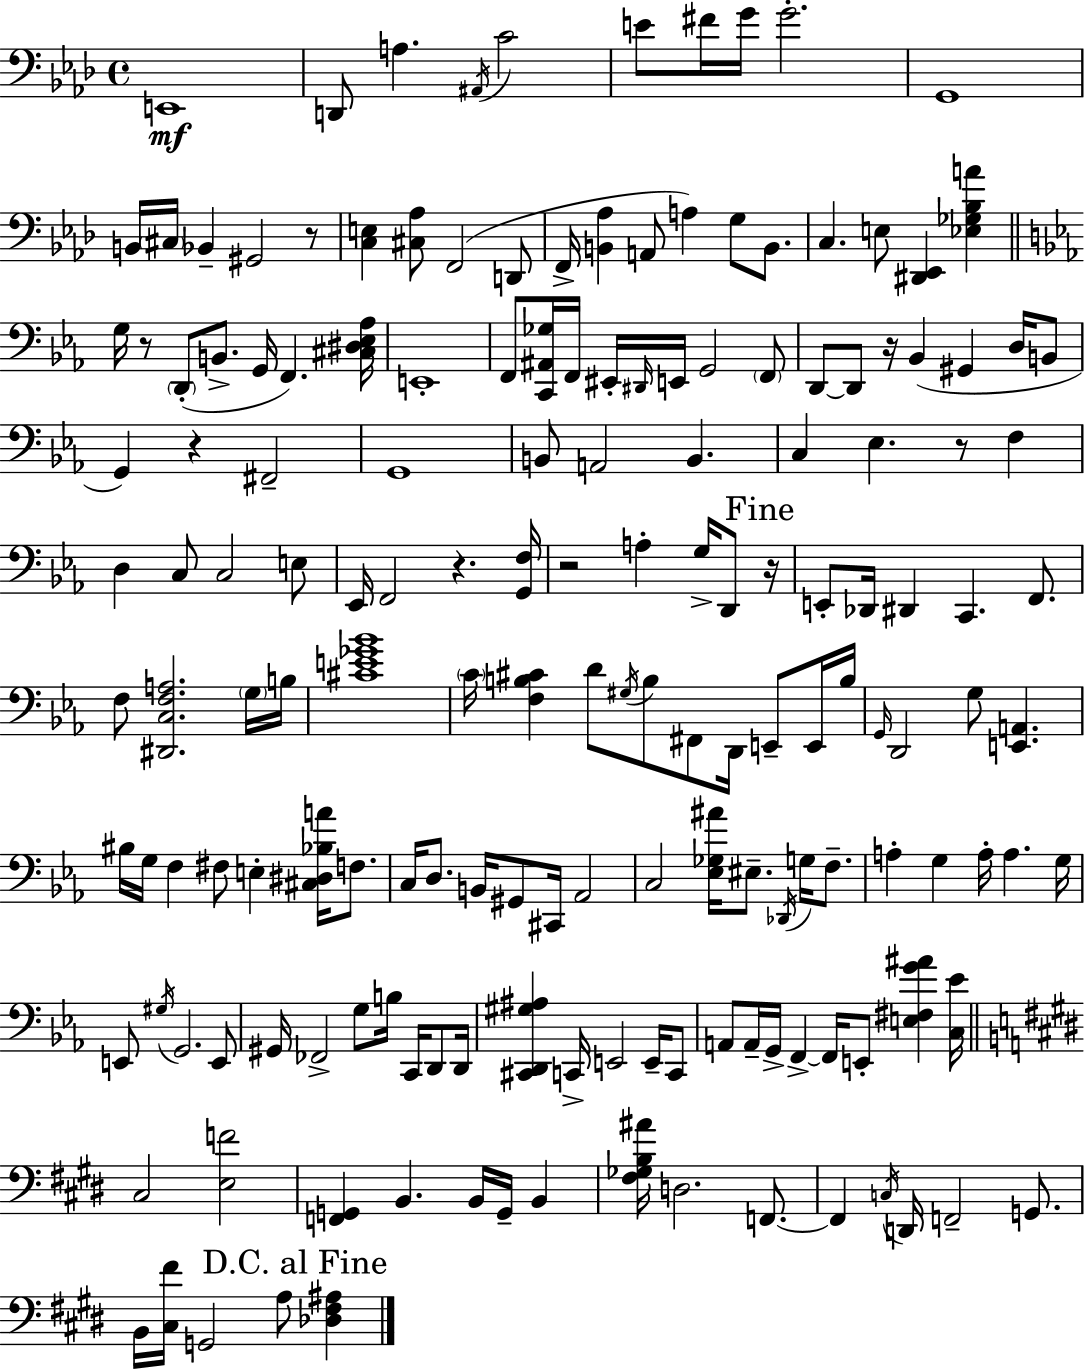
E2/w D2/e A3/q. {A#2/s} C4/h E4/e F#4/s G4/s G4/h. G2/w B2/s C#3/s Bb2/q G#2/h R/e [C3,E3]/q [C#3,Ab3]/e F2/h D2/e F2/s [B2,Ab3]/q A2/e A3/q G3/e B2/e. C3/q. E3/e [D#2,Eb2]/q [Eb3,Gb3,Bb3,A4]/q G3/s R/e D2/e B2/e. G2/s F2/q. [C#3,D#3,Eb3,Ab3]/s E2/w F2/e [C2,A#2,Gb3]/s F2/s E#2/s {D#2/s} E2/s G2/h F2/e D2/e D2/e R/s Bb2/q G#2/q D3/s B2/e G2/q R/q F#2/h G2/w B2/e A2/h B2/q. C3/q Eb3/q. R/e F3/q D3/q C3/e C3/h E3/e Eb2/s F2/h R/q. [G2,F3]/s R/h A3/q G3/s D2/e R/s E2/e Db2/s D#2/q C2/q. F2/e. F3/e [D#2,C3,F3,A3]/h. G3/s B3/s [C#4,E4,Gb4,Bb4]/w C4/s [F3,B3,C#4]/q D4/e {G#3/s} B3/e F#2/e D2/s E2/e E2/s B3/s {G2/s} D2/h G3/e [E2,A2]/q. B#3/s G3/s F3/q F#3/e E3/q [C#3,D#3,Bb3,A4]/s F3/e. C3/s D3/e. B2/s G#2/e C#2/s Ab2/h C3/h [Eb3,Gb3,A#4]/s E#3/e. {Db2/s} G3/s F3/e. A3/q G3/q A3/s A3/q. G3/s E2/e {G#3/s} G2/h. E2/e G#2/s Fb2/h G3/e B3/s C2/s D2/e D2/s [C#2,D2,G#3,A#3]/q C2/s E2/h E2/s C2/e A2/e A2/s G2/s F2/q F2/s E2/e [E3,F#3,G4,A#4]/q [C3,Eb4]/s C#3/h [E3,F4]/h [F2,G2]/q B2/q. B2/s G2/s B2/q [F#3,Gb3,B3,A#4]/s D3/h. F2/e. F2/q {C3/s} D2/s F2/h G2/e. B2/s [C#3,F#4]/s G2/h A3/e [Db3,F#3,A#3]/q